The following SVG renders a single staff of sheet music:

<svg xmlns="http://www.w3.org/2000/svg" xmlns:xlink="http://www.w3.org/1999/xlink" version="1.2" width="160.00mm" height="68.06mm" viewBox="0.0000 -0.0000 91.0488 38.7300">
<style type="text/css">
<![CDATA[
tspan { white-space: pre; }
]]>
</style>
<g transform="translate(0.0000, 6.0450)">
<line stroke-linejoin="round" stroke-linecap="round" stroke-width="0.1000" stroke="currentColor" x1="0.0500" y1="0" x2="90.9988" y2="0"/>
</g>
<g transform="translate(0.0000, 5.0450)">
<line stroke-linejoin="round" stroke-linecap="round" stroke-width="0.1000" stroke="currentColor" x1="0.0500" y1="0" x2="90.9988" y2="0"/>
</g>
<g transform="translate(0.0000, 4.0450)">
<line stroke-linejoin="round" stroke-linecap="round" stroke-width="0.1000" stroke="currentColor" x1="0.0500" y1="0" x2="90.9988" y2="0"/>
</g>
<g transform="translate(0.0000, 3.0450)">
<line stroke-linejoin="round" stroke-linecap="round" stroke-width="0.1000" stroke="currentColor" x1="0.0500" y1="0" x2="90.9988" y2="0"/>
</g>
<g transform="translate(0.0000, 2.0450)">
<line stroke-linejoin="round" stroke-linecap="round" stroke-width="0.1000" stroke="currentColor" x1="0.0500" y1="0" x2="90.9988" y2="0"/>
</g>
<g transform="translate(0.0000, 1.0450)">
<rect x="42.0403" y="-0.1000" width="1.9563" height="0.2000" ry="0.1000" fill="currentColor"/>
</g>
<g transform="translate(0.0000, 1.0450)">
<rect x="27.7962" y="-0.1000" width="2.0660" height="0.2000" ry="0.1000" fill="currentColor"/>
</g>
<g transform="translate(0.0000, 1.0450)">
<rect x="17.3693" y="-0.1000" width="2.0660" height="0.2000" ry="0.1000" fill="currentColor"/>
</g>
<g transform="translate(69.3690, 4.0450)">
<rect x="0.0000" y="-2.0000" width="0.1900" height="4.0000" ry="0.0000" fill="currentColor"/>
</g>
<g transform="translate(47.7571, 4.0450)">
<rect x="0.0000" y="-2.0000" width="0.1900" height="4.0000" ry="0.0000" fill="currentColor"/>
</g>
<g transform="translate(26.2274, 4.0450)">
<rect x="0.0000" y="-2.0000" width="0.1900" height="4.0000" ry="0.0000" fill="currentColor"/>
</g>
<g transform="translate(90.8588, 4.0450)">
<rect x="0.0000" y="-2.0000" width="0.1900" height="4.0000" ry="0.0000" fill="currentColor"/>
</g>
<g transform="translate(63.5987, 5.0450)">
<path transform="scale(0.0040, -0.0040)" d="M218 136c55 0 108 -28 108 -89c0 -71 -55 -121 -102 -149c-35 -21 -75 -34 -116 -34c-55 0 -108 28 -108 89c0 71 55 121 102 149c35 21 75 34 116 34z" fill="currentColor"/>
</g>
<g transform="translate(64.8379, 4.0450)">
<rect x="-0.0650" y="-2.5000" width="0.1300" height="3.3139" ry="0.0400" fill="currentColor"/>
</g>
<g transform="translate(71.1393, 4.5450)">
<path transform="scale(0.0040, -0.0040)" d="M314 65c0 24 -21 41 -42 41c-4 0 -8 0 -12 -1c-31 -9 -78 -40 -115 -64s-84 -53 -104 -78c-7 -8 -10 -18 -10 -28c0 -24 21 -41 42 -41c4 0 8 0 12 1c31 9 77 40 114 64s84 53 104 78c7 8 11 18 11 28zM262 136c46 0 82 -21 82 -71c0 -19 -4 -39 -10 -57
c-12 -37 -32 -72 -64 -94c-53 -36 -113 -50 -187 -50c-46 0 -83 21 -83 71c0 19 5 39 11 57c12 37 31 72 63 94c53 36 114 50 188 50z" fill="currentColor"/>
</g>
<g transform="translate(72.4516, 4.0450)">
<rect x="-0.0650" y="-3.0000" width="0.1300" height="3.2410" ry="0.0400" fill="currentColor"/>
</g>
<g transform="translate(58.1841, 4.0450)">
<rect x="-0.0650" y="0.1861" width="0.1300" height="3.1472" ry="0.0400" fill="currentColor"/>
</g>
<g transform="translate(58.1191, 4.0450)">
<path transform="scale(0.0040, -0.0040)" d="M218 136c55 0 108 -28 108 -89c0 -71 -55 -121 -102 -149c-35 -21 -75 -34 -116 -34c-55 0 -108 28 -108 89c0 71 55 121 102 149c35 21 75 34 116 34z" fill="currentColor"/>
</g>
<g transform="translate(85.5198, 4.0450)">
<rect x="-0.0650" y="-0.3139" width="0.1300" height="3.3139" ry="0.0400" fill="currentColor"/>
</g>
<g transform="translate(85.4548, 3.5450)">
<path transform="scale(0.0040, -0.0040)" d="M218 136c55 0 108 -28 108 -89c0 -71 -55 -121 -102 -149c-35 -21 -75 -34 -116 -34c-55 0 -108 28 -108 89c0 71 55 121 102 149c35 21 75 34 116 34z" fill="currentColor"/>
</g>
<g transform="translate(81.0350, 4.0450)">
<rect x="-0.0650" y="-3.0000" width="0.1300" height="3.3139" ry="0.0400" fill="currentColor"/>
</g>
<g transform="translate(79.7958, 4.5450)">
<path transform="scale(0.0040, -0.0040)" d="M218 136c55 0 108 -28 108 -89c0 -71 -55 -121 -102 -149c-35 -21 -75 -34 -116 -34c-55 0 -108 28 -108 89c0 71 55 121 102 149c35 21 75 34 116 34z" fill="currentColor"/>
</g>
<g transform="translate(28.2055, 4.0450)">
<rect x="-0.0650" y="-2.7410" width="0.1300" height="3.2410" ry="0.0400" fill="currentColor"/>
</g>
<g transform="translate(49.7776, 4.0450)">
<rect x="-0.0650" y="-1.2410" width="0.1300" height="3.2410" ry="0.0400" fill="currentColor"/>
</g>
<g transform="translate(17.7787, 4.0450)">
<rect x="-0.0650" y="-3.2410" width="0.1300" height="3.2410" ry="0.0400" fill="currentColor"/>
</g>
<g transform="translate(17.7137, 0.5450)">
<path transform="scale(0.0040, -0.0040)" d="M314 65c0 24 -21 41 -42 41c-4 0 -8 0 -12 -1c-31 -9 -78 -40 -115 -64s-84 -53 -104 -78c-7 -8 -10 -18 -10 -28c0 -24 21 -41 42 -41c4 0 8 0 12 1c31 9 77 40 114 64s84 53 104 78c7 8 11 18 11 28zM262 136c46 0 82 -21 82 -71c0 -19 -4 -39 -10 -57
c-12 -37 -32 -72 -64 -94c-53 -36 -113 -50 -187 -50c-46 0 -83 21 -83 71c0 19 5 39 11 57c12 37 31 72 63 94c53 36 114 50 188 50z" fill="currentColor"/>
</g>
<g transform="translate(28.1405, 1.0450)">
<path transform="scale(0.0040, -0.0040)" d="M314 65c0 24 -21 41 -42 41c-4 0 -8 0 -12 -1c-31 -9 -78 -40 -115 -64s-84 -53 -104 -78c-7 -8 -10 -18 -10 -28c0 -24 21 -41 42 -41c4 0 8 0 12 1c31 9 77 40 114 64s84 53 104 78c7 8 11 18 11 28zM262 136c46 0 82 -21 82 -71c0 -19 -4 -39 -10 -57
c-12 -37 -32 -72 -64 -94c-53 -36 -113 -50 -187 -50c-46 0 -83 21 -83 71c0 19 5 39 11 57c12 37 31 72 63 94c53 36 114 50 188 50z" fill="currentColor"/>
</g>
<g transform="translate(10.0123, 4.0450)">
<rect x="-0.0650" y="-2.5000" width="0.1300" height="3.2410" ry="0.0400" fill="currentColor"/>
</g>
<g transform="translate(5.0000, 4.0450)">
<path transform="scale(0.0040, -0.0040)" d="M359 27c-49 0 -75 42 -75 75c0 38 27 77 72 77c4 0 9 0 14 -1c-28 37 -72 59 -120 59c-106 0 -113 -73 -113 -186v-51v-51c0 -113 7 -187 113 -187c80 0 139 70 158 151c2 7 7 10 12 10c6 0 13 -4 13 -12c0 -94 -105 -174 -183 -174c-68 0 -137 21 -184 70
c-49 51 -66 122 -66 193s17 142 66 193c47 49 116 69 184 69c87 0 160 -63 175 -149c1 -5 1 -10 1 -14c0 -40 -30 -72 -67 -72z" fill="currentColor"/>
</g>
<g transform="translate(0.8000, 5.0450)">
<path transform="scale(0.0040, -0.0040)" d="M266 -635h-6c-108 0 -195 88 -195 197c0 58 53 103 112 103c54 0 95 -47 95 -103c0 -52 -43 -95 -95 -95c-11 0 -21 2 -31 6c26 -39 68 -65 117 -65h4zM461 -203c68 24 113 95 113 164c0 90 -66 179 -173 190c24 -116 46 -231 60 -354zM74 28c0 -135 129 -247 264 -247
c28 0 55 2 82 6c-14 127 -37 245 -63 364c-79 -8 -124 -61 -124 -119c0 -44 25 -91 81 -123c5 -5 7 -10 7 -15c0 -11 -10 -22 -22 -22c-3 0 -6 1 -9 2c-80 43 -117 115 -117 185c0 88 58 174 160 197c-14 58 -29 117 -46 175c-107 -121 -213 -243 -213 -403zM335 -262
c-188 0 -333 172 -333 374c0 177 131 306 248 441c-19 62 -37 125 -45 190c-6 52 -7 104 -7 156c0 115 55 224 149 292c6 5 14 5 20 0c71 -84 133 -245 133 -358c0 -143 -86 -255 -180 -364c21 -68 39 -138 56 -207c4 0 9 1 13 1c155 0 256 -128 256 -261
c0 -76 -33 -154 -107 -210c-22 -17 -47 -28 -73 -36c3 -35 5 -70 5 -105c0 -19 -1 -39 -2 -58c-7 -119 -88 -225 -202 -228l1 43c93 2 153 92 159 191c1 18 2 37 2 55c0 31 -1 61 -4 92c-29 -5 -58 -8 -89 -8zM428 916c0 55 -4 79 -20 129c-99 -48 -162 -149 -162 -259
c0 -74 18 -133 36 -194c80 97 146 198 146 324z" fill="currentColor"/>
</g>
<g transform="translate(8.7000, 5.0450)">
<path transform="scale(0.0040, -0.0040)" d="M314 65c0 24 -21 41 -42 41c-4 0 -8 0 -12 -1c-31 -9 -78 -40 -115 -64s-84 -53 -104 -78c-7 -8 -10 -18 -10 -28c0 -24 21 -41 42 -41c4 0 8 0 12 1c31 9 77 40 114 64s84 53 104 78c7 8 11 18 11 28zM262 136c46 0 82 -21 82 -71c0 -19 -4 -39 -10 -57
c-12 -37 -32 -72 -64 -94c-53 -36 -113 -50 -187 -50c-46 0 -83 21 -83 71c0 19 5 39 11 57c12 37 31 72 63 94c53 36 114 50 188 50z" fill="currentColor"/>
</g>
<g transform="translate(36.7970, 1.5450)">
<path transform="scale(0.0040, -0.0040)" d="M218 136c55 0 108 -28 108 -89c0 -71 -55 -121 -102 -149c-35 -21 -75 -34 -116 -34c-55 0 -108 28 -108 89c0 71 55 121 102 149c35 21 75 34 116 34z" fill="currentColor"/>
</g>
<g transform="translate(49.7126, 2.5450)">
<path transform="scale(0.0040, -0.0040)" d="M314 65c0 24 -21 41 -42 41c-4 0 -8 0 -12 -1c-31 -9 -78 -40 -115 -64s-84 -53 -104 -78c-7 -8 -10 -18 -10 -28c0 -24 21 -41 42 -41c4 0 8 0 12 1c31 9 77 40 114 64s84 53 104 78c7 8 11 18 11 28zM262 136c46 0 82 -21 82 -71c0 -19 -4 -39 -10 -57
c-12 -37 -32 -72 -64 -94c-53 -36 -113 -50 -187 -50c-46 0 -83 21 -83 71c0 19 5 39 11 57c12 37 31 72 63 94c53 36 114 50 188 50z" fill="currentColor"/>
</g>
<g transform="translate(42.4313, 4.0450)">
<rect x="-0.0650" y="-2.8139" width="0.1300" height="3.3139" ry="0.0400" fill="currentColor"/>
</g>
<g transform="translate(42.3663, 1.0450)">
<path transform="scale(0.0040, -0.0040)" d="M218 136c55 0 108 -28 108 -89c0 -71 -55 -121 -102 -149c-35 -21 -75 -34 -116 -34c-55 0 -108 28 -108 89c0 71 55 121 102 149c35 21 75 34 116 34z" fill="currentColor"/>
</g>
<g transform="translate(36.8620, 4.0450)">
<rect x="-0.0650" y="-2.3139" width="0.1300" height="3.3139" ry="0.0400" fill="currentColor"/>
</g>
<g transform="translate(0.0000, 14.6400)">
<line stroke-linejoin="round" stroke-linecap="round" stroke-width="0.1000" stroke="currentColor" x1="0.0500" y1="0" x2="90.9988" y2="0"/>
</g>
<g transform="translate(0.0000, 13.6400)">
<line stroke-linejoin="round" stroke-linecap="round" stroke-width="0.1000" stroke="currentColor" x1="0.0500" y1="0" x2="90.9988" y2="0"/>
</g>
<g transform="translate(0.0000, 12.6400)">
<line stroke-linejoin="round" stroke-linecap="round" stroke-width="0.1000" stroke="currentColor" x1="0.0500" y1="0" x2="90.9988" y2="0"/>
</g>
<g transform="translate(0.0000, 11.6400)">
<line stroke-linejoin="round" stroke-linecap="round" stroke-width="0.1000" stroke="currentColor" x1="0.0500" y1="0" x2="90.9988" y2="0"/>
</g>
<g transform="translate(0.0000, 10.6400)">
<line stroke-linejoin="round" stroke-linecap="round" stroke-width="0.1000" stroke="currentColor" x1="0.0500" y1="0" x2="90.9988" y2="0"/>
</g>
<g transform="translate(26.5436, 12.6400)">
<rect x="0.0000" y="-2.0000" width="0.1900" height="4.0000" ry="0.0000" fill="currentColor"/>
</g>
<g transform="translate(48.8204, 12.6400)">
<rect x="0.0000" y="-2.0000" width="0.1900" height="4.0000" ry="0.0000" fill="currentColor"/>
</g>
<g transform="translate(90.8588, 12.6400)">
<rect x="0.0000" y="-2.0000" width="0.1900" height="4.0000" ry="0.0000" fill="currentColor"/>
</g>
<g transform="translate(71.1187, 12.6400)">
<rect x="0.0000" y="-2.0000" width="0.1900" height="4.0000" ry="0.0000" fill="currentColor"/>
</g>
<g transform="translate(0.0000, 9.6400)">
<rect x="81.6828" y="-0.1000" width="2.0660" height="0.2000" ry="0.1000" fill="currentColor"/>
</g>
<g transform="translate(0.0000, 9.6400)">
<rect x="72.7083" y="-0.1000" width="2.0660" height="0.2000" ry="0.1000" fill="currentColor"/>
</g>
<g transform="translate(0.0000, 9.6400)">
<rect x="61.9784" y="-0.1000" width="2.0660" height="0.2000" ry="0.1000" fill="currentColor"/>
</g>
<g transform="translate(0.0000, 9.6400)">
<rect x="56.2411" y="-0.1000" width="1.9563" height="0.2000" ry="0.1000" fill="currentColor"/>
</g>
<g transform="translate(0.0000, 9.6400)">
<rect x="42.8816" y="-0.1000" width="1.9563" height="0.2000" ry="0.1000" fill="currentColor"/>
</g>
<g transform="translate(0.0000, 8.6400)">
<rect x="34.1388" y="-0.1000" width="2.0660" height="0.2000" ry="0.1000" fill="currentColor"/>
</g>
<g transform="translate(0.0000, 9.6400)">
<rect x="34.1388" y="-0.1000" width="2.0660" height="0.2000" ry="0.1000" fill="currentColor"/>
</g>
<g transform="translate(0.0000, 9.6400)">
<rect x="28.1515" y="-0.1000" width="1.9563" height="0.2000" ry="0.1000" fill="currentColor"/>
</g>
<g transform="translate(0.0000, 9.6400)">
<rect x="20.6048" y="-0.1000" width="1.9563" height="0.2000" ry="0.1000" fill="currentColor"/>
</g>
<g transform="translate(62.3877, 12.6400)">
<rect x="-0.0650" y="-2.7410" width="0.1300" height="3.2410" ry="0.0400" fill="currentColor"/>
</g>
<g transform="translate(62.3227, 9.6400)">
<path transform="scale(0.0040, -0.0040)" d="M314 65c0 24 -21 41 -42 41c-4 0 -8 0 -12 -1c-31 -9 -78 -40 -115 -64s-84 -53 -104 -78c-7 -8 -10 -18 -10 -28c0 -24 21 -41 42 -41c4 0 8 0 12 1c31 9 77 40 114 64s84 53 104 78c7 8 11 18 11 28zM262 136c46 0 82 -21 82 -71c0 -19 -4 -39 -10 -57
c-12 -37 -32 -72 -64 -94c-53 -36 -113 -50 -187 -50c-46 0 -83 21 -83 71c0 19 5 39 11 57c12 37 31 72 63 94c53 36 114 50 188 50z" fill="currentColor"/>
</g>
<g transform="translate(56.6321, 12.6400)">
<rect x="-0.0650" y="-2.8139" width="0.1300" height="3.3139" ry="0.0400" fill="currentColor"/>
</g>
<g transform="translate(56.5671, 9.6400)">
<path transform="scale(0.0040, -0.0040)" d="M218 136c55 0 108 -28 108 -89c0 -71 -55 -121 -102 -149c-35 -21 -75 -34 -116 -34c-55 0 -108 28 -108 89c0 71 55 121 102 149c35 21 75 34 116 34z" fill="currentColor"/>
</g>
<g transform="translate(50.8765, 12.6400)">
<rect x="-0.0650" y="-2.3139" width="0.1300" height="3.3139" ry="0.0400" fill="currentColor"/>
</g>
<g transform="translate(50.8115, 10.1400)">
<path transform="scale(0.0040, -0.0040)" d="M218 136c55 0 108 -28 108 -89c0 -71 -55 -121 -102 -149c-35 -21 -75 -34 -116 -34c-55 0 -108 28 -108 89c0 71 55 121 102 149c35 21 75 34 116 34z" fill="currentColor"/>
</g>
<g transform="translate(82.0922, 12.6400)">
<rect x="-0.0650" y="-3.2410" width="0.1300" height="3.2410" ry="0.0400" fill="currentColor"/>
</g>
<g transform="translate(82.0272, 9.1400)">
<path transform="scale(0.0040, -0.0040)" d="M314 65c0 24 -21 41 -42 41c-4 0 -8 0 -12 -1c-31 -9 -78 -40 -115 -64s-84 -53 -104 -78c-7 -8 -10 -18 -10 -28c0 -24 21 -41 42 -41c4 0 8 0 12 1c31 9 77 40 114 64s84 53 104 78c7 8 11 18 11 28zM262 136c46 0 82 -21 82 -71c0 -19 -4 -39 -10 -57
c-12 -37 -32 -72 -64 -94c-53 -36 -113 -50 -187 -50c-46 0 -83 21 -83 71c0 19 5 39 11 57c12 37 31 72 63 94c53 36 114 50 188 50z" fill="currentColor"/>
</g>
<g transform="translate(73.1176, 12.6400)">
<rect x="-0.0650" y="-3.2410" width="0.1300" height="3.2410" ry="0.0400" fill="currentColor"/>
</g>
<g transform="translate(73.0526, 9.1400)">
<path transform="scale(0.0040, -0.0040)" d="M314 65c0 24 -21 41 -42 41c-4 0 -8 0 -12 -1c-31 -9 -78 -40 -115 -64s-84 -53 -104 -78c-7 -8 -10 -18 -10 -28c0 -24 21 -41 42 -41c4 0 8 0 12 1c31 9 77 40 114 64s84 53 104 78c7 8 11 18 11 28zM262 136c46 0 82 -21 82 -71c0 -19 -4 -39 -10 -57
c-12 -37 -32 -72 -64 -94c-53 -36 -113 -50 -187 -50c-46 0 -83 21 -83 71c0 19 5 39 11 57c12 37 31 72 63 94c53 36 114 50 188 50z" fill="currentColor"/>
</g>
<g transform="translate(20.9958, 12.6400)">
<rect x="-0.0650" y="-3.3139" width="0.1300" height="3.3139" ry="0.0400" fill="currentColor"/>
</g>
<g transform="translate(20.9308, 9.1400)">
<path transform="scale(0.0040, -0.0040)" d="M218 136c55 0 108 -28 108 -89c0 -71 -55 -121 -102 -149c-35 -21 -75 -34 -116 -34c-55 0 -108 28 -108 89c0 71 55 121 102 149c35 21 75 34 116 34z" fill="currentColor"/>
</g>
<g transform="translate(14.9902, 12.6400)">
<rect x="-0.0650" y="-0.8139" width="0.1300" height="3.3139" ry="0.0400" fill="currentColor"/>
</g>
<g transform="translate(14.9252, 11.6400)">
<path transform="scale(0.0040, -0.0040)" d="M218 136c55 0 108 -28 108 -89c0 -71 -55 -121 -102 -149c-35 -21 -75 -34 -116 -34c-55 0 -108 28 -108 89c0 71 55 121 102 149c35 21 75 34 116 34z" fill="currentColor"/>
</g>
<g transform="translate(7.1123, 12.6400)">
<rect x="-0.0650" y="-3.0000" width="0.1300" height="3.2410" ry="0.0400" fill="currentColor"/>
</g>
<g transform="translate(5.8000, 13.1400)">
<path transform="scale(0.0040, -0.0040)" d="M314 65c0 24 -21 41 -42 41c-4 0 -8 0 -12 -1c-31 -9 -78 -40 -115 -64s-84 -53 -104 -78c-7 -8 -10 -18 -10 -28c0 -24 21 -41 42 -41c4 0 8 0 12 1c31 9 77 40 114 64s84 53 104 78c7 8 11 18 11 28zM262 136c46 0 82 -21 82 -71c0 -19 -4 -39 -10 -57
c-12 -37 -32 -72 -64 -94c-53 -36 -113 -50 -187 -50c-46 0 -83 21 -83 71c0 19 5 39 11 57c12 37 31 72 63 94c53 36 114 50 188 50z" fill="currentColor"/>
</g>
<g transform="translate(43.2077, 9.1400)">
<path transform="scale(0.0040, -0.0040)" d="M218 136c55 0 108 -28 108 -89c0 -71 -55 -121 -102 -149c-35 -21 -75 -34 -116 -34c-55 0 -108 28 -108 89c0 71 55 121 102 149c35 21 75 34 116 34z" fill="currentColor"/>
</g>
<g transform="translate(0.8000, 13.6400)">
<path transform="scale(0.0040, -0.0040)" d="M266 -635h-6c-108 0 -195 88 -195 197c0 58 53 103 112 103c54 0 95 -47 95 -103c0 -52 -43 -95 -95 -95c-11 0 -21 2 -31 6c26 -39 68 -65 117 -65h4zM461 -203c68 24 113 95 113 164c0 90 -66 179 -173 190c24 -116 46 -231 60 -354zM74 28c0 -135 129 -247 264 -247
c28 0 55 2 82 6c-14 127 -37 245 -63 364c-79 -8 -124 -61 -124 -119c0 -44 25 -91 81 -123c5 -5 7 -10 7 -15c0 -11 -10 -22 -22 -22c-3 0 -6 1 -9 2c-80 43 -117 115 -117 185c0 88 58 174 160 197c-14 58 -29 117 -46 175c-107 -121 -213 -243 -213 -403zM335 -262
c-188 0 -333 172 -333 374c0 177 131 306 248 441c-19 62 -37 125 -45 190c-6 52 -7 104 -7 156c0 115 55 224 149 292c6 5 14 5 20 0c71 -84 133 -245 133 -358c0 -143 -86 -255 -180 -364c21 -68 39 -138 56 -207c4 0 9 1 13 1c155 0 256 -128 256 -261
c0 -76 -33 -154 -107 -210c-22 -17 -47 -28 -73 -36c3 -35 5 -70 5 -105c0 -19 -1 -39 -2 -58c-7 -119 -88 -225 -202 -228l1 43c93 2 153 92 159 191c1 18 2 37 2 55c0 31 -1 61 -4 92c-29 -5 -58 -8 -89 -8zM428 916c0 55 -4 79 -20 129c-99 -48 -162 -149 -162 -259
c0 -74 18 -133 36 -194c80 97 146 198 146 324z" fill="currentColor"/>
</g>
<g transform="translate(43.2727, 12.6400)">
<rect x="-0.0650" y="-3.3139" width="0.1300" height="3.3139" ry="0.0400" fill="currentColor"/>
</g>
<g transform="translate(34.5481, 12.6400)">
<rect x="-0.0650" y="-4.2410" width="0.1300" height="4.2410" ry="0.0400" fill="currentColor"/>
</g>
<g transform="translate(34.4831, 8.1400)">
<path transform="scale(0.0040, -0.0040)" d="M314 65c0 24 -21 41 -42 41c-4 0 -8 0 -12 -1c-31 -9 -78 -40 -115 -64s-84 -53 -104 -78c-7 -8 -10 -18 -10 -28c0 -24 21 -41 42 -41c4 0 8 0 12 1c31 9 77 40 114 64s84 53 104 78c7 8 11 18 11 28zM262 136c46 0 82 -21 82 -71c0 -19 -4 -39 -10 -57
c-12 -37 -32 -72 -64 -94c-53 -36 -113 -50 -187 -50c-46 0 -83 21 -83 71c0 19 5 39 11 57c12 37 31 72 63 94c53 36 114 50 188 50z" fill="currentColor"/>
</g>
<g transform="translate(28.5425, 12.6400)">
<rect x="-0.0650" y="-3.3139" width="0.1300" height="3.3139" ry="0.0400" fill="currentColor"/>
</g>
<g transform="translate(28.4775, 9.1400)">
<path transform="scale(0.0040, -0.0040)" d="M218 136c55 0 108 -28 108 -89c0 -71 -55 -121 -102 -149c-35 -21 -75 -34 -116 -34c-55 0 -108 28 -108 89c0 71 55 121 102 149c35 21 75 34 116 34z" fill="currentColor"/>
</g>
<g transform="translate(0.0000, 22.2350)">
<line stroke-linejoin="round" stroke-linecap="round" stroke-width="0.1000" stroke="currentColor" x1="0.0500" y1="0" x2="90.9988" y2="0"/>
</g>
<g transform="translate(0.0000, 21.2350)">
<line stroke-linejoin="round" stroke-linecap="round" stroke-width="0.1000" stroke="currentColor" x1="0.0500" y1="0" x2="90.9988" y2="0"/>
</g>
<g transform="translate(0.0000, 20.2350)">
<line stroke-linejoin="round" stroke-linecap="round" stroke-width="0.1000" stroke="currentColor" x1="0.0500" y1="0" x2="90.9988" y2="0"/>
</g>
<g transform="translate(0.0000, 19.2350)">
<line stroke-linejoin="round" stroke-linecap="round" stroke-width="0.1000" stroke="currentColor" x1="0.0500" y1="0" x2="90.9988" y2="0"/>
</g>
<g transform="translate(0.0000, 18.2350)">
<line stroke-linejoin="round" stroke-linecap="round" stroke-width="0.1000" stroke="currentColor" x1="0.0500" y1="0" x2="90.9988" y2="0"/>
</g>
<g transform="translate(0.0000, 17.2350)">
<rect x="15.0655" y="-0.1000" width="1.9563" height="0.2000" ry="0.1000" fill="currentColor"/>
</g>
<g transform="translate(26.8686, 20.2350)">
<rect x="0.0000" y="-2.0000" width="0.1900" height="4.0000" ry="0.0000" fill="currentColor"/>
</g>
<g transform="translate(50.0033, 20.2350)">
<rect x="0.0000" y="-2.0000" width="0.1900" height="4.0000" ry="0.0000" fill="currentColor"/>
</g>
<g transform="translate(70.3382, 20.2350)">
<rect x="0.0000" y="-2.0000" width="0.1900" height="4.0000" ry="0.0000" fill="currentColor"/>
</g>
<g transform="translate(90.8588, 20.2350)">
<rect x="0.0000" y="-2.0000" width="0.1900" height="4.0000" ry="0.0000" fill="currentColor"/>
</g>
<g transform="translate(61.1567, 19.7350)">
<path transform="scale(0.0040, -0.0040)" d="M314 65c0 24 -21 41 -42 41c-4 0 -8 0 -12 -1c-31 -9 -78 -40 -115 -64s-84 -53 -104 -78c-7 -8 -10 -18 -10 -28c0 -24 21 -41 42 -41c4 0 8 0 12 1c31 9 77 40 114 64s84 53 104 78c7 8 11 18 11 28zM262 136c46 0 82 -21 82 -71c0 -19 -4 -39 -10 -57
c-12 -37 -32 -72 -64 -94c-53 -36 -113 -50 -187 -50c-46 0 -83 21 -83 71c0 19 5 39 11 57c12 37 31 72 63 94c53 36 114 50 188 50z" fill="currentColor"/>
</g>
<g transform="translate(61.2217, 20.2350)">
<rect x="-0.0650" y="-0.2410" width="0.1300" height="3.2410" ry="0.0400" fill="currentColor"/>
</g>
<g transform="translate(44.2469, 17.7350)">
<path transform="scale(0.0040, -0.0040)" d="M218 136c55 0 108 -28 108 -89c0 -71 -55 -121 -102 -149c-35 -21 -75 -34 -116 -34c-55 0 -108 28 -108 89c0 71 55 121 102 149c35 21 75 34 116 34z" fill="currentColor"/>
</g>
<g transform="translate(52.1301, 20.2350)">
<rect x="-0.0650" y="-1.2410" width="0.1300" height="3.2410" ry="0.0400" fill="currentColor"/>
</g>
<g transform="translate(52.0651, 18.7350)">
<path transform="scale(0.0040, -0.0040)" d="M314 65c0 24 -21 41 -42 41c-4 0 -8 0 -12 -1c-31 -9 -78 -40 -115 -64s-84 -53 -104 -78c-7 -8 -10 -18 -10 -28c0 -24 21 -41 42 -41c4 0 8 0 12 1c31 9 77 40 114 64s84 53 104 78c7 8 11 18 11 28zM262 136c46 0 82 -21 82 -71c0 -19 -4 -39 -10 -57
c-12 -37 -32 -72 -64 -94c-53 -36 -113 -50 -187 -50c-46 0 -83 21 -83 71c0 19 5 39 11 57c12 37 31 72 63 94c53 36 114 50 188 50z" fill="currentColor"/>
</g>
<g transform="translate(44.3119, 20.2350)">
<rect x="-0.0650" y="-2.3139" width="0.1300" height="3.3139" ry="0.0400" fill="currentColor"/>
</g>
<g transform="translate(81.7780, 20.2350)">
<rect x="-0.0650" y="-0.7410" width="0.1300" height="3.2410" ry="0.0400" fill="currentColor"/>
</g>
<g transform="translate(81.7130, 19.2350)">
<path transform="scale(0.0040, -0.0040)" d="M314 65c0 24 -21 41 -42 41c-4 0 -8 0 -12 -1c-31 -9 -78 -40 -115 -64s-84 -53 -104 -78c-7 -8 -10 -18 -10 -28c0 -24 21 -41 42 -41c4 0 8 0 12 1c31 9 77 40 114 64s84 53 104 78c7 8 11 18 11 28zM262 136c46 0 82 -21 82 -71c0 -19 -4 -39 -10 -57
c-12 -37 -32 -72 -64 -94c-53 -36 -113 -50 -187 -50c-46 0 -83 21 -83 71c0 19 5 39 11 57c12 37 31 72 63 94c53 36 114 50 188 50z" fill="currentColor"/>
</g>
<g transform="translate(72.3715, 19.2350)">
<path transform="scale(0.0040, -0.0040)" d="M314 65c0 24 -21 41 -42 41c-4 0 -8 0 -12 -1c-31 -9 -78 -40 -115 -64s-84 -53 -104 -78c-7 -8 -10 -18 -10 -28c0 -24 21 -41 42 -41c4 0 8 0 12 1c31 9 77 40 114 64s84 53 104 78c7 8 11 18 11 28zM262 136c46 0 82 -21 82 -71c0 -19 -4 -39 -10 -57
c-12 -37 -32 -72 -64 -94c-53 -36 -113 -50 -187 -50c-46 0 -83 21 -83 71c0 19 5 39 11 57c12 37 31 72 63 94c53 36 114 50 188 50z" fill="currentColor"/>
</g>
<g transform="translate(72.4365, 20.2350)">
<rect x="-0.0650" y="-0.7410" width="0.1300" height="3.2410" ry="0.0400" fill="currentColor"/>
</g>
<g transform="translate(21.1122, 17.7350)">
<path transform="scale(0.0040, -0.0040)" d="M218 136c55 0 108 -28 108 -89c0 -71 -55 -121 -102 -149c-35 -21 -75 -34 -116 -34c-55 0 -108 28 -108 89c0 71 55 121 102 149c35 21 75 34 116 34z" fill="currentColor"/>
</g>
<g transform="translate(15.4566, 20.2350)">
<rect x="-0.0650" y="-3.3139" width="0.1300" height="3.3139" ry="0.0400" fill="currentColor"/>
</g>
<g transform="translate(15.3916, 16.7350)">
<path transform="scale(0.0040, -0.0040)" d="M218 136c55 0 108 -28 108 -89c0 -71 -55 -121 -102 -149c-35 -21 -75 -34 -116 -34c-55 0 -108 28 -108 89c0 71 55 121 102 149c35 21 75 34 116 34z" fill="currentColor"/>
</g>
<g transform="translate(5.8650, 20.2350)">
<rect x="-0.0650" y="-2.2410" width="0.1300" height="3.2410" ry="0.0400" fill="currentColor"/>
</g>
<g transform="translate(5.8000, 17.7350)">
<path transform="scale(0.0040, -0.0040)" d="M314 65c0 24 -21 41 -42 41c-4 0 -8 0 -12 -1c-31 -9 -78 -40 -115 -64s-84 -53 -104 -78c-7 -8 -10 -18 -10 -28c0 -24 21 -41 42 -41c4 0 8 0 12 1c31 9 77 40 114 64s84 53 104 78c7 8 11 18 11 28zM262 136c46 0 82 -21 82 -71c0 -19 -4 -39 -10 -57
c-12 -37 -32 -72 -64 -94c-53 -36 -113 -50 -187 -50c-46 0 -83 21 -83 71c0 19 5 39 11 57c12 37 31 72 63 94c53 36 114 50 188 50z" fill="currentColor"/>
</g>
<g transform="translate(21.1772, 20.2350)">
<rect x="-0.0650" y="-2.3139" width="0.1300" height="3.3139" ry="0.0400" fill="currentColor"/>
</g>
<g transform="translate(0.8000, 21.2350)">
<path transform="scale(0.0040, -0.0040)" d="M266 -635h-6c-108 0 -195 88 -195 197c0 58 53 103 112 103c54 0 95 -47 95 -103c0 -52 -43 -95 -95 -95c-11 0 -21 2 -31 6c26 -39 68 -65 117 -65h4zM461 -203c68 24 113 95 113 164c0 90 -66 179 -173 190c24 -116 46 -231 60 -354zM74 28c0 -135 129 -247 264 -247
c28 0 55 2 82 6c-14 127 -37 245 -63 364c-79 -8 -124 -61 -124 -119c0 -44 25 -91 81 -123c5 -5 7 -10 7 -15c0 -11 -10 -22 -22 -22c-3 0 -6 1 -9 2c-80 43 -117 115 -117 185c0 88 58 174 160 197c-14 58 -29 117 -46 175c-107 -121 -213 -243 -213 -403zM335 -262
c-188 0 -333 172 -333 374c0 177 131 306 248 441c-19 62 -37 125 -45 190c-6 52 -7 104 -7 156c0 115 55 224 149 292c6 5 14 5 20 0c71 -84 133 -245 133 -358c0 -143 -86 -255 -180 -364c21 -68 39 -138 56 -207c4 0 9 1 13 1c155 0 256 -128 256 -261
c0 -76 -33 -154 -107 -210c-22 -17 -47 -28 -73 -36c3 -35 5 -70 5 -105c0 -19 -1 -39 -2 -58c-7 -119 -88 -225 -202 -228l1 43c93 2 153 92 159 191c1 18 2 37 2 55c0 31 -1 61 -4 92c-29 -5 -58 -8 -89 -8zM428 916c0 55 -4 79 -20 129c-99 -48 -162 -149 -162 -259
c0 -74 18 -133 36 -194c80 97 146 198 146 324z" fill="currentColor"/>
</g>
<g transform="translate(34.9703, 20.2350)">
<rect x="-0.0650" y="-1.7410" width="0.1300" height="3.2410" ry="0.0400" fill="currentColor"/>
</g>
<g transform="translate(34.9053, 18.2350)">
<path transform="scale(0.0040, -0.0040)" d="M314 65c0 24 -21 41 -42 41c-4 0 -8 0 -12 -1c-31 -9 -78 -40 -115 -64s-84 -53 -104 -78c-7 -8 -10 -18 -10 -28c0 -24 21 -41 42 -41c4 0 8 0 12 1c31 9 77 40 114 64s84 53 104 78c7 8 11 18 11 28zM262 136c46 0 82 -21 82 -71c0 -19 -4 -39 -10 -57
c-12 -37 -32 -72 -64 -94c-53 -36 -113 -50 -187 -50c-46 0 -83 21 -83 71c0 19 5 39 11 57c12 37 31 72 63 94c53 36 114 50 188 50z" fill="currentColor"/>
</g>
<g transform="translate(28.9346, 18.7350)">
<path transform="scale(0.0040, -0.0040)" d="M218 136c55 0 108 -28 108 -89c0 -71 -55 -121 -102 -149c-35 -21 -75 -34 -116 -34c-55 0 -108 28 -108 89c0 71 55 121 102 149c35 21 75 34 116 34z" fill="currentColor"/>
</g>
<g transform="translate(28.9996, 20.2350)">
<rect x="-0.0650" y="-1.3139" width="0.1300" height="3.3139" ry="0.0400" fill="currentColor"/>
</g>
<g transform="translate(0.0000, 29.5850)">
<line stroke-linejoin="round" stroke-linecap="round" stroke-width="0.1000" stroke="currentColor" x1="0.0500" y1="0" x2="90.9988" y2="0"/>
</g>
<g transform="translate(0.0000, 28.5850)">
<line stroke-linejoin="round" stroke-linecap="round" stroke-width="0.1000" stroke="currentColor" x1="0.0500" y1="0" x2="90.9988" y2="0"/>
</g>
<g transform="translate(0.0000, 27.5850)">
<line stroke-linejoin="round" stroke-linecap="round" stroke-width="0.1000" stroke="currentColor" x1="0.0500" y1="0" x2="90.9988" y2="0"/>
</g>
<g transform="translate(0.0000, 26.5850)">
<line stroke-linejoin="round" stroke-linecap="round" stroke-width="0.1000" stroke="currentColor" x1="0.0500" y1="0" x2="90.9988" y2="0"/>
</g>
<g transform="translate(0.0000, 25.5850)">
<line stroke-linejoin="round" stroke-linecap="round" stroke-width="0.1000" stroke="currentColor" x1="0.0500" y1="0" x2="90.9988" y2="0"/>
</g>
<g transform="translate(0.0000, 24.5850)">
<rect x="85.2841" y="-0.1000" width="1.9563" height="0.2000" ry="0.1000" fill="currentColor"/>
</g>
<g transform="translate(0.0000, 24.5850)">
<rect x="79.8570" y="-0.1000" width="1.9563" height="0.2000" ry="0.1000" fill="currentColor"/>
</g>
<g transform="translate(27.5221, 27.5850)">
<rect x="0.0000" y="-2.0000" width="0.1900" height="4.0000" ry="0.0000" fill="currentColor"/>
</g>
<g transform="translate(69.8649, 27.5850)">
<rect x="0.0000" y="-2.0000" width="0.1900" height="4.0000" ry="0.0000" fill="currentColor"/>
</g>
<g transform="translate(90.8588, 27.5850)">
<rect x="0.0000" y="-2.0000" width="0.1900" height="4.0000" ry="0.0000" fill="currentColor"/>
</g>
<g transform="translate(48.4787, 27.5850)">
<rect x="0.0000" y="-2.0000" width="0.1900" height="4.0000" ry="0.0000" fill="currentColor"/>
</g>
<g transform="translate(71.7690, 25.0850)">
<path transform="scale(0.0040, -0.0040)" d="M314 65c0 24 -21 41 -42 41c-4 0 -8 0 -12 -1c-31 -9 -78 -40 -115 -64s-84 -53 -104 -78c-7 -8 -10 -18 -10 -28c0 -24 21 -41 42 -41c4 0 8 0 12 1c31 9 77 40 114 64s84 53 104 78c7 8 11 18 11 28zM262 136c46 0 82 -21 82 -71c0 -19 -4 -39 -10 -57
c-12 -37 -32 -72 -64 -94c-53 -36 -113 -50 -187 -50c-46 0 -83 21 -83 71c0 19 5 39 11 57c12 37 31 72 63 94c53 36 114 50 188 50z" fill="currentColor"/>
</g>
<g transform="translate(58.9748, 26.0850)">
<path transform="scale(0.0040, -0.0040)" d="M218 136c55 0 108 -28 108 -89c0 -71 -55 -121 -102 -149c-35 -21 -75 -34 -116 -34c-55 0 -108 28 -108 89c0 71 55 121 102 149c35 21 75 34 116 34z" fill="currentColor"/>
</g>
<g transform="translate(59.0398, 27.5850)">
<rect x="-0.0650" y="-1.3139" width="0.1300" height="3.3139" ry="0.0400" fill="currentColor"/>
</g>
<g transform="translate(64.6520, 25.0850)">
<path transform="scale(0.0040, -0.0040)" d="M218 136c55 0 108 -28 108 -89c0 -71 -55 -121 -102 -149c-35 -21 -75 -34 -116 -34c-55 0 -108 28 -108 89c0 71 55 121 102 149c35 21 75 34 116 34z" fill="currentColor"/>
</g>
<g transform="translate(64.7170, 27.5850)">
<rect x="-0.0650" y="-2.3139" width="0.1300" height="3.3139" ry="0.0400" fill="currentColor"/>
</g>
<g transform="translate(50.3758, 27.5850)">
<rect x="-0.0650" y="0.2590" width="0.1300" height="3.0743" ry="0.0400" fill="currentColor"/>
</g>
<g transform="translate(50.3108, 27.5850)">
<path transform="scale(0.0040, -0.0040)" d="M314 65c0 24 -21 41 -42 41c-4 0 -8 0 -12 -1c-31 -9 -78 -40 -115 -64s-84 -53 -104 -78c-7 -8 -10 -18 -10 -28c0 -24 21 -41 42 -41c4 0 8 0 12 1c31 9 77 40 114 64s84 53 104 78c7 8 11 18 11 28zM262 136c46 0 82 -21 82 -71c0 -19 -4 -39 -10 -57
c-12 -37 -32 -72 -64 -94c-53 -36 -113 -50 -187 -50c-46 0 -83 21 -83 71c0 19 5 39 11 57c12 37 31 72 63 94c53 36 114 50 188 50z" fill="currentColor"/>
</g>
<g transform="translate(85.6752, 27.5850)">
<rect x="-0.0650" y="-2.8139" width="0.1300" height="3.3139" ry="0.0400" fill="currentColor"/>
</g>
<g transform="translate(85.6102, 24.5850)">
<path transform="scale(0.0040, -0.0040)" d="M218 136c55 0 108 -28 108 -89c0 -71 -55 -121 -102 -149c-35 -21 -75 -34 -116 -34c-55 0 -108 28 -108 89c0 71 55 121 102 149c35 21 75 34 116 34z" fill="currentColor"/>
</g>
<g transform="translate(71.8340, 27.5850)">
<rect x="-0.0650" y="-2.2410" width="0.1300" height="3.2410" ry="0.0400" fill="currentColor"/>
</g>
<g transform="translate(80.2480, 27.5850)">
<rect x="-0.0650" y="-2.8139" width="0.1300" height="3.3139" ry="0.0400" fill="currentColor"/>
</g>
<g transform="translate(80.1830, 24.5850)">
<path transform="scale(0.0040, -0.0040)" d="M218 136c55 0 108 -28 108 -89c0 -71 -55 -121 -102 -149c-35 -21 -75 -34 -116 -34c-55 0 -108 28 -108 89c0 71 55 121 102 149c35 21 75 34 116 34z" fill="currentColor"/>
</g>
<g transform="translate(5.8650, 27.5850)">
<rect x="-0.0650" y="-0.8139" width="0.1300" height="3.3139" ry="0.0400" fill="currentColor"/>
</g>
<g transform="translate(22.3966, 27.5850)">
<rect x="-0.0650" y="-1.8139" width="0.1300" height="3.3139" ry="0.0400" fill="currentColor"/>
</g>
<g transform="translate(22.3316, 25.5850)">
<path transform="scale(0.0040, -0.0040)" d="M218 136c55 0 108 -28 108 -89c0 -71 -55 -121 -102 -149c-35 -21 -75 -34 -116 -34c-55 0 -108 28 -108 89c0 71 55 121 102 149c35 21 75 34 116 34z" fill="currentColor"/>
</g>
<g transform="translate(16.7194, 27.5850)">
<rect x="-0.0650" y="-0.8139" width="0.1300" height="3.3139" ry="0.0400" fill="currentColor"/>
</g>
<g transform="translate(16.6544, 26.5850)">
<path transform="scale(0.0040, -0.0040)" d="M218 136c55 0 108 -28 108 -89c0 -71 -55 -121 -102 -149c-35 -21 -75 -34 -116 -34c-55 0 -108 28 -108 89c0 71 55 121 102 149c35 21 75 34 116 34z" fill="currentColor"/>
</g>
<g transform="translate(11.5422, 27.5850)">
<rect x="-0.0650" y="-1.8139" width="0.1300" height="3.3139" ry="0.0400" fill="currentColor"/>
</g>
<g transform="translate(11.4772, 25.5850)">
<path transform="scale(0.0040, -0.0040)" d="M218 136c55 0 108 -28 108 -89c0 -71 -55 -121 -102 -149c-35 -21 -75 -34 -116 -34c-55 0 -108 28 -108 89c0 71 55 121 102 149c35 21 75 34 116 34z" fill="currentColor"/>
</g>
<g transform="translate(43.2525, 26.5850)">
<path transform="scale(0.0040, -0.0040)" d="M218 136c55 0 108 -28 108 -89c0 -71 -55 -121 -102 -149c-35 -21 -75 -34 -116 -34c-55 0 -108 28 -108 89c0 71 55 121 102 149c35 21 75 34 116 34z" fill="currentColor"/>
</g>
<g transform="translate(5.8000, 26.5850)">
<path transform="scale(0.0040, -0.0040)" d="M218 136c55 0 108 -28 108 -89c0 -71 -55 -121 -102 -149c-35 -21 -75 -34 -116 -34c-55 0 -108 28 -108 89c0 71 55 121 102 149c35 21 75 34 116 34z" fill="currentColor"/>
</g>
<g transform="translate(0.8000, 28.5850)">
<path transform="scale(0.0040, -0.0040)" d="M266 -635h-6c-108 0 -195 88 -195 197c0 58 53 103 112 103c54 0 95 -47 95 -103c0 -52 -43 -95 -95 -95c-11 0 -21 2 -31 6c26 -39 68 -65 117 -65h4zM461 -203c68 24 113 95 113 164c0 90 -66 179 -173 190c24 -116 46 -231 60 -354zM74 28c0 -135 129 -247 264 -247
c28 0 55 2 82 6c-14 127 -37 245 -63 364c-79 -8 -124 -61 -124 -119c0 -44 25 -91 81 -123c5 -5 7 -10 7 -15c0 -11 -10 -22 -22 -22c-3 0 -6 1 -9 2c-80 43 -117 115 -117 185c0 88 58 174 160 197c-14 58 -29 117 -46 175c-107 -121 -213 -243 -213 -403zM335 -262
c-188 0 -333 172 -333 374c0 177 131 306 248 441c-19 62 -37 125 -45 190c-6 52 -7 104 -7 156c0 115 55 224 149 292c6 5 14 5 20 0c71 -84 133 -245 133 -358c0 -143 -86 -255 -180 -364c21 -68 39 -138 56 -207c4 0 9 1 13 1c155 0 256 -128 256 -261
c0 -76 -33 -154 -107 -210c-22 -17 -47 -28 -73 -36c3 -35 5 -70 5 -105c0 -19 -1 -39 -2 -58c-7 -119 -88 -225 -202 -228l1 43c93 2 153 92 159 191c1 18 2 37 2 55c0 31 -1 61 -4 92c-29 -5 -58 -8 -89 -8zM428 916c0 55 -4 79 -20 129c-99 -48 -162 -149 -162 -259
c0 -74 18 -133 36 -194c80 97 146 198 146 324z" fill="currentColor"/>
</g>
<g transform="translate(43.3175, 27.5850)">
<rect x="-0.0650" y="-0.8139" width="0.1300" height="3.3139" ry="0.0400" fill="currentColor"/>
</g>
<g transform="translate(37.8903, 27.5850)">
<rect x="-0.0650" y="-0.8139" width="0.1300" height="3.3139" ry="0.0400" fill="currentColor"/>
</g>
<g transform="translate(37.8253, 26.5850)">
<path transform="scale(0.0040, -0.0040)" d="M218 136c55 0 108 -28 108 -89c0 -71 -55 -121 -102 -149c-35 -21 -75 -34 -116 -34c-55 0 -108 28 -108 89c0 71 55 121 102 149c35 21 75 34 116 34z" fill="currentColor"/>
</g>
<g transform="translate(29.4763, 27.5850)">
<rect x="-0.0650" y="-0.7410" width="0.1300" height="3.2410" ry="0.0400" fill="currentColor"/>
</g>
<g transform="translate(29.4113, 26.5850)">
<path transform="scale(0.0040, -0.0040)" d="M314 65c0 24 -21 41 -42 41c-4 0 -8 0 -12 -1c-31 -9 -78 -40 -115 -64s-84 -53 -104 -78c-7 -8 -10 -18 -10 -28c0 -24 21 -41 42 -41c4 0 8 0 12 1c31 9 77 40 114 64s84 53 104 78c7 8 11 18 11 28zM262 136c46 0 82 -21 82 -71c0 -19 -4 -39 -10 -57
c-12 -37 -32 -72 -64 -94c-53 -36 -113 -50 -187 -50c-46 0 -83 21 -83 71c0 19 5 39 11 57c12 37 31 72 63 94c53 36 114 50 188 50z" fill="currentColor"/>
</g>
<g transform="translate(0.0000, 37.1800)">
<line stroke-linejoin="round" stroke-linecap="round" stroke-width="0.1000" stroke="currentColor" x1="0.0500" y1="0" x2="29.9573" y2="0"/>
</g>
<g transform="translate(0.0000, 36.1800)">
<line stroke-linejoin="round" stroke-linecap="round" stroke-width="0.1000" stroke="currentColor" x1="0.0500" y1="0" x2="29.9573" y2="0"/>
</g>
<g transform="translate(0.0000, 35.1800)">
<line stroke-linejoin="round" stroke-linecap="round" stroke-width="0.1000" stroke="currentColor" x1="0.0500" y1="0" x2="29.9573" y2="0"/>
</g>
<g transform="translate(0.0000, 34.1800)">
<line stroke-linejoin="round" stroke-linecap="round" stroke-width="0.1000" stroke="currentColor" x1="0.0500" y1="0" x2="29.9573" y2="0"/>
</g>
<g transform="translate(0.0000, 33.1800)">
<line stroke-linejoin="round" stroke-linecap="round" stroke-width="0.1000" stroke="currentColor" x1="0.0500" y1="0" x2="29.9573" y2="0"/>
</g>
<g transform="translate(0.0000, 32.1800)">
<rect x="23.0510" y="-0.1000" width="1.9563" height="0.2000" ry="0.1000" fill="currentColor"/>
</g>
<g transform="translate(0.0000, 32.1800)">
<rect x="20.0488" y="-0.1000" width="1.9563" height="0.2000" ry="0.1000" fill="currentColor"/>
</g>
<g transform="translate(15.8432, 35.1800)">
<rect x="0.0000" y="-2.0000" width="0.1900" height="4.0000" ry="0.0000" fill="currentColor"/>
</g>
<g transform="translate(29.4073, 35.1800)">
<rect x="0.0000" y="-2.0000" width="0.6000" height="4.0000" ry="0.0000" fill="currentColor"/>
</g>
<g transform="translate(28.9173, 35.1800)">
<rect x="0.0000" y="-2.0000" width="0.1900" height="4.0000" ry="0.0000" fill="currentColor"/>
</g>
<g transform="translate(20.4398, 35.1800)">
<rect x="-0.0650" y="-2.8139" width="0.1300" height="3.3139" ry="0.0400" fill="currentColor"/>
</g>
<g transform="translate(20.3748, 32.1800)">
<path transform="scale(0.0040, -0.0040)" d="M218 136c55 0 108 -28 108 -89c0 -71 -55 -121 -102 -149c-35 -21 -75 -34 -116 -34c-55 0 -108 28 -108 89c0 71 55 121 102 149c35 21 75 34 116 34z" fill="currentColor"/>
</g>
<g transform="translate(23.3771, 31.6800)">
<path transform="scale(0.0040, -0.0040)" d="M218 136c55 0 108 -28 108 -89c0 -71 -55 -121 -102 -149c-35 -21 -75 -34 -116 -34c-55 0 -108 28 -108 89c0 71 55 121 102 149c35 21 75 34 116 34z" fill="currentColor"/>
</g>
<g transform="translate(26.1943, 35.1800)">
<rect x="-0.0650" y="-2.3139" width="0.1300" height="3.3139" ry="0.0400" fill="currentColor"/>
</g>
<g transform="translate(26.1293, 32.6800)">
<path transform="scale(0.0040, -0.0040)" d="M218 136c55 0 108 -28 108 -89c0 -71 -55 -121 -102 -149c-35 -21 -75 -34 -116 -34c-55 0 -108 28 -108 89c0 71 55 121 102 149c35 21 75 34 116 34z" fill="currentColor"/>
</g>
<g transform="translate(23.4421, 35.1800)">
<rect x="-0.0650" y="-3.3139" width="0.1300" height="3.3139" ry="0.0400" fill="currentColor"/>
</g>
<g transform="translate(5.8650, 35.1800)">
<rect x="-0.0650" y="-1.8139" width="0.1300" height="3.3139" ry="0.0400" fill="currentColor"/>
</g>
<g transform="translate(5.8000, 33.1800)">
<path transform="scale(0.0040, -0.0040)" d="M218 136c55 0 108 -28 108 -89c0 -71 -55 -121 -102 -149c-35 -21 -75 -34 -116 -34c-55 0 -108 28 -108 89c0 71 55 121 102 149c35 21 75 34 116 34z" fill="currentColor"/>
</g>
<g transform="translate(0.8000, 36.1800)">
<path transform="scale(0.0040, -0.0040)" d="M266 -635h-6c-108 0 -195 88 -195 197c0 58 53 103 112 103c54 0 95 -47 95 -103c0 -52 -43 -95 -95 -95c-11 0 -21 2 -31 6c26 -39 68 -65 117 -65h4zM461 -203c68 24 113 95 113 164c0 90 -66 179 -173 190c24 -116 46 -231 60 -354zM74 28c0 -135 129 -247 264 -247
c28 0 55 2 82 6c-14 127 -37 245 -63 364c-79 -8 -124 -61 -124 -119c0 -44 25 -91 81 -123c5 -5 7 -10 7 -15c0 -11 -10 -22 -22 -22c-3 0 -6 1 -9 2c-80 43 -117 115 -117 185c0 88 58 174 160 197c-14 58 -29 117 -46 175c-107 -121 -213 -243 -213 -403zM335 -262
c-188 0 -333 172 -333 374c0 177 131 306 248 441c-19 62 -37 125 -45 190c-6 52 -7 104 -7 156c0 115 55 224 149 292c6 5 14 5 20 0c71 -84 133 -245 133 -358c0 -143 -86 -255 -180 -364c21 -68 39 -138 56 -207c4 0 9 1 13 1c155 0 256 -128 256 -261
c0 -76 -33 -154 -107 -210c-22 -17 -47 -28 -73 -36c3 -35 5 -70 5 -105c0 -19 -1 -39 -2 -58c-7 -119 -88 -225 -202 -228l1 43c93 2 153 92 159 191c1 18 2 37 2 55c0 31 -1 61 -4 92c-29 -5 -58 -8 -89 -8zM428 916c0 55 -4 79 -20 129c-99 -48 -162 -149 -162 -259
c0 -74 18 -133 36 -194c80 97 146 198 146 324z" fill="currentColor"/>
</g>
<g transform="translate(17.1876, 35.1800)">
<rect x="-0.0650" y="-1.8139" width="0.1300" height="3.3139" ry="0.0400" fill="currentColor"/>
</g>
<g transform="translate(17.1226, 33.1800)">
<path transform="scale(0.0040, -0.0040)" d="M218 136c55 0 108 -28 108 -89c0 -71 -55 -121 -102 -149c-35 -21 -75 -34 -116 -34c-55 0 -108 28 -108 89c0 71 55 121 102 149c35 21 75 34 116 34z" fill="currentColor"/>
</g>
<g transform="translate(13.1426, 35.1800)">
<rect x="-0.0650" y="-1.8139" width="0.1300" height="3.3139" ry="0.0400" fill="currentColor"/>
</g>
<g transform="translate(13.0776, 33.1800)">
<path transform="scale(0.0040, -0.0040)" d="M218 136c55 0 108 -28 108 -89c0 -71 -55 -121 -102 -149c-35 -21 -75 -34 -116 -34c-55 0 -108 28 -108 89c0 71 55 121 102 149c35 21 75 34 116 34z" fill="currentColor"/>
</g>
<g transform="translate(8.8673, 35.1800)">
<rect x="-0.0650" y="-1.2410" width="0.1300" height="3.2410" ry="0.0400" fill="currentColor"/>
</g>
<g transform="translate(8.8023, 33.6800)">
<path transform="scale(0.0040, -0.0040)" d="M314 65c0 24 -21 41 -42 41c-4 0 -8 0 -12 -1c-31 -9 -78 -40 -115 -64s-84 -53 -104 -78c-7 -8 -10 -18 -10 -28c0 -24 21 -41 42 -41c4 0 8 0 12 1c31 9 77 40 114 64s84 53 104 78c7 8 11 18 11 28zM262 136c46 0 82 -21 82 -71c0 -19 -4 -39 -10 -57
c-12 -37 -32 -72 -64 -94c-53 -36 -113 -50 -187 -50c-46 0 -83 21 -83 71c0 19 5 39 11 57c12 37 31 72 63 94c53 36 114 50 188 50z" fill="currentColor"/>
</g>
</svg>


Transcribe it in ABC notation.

X:1
T:
M:C
L:1/8
K:C
G4 b4 | a4 g2 a2 | e4 B2 G2 | A4 A2 c2 |
A4 d2 b2 | b2 d'4 b2 | g2 a2 a4 | b4 b4 |
g4 b2 g2 | e2 f4 g2 | e4 c4 | d4 d4 |
d2 f2 d2 f2 | d4 d2 d2 | B4 e2 g2 | g4 a2 a2 |
f2 e4 f2 | f2 a2 b2 g2 |]